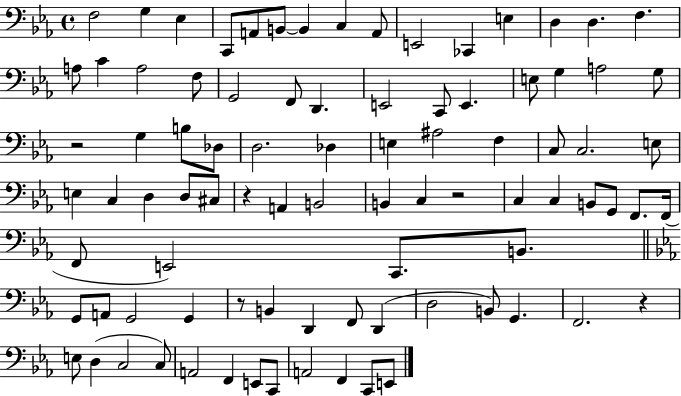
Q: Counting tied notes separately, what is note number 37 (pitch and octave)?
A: F3